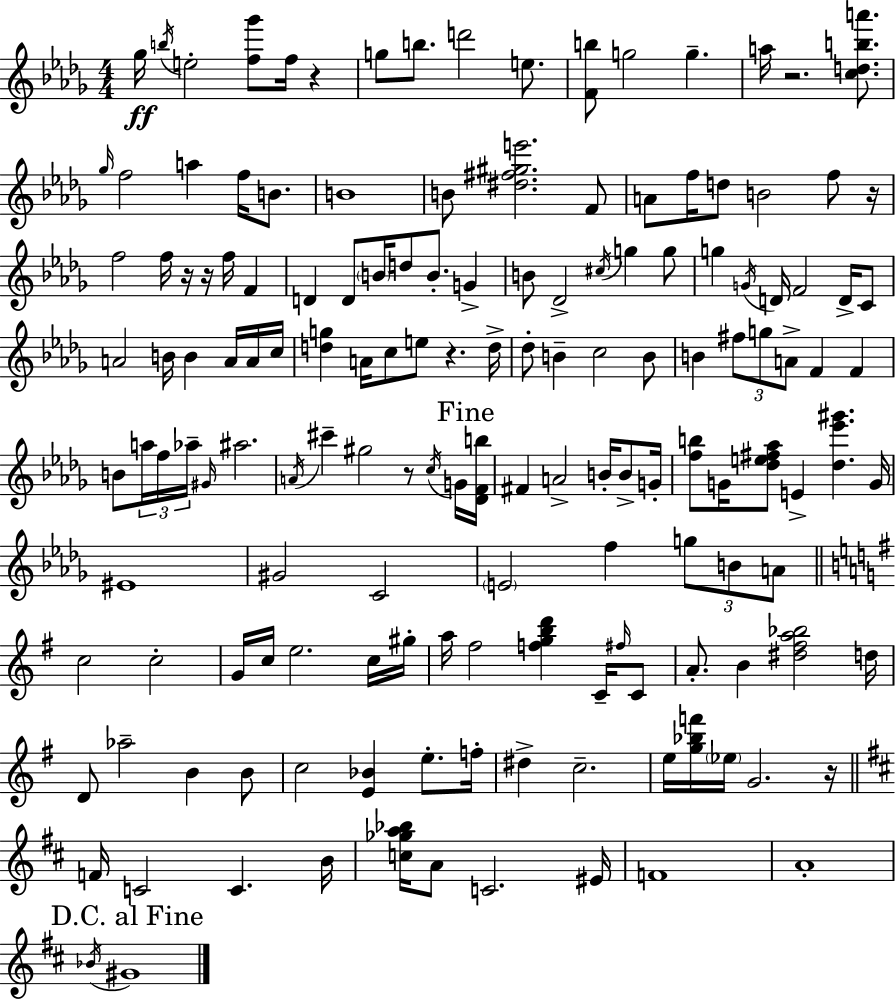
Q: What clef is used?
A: treble